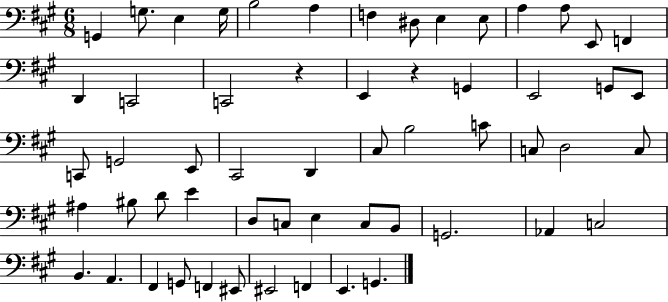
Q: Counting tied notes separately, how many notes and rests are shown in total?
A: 57